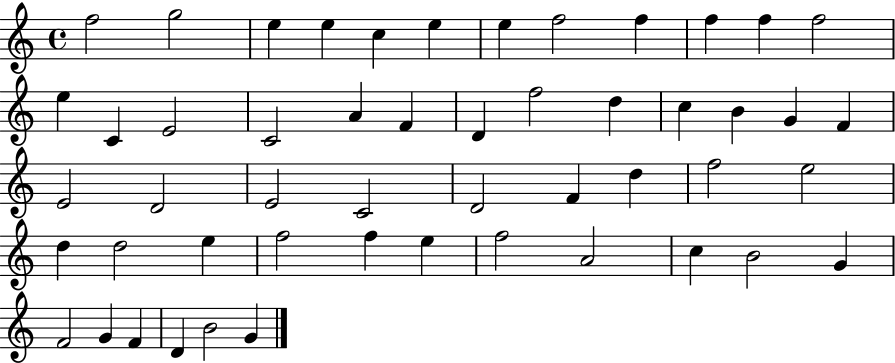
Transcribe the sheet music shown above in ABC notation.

X:1
T:
M:C
L:1/8
K:C
f4 g4 | e2 e2 c2 e2 | e2 f4 f2 | f2 f2 f4 |
e2 C2 E4 | C4 A2 F2 | D2 f4 d2 | c2 B2 G2 F2 |
E4 D4 | E4 C4 | D4 F2 d2 | f4 e4 |
d2 d4 e2 | f4 f2 e2 | f4 A4 | c2 B4 G2 |
F4 G2 F2 | D2 B4 G2 |]